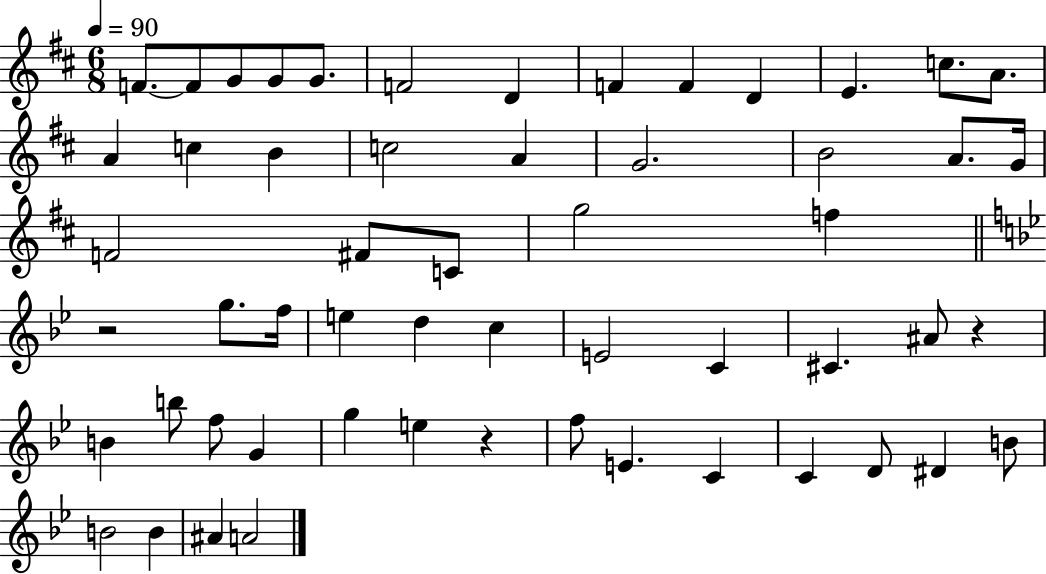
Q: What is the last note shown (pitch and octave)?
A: A4